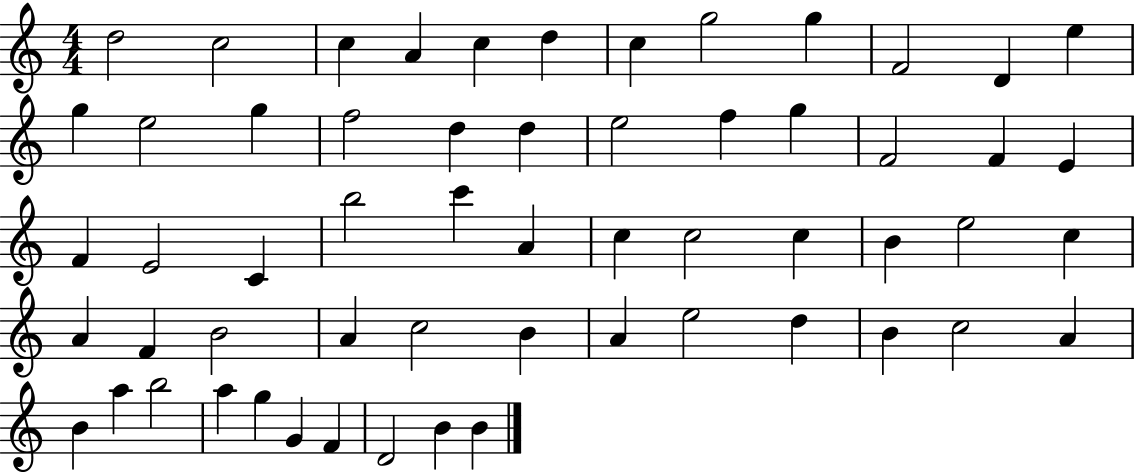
{
  \clef treble
  \numericTimeSignature
  \time 4/4
  \key c \major
  d''2 c''2 | c''4 a'4 c''4 d''4 | c''4 g''2 g''4 | f'2 d'4 e''4 | \break g''4 e''2 g''4 | f''2 d''4 d''4 | e''2 f''4 g''4 | f'2 f'4 e'4 | \break f'4 e'2 c'4 | b''2 c'''4 a'4 | c''4 c''2 c''4 | b'4 e''2 c''4 | \break a'4 f'4 b'2 | a'4 c''2 b'4 | a'4 e''2 d''4 | b'4 c''2 a'4 | \break b'4 a''4 b''2 | a''4 g''4 g'4 f'4 | d'2 b'4 b'4 | \bar "|."
}